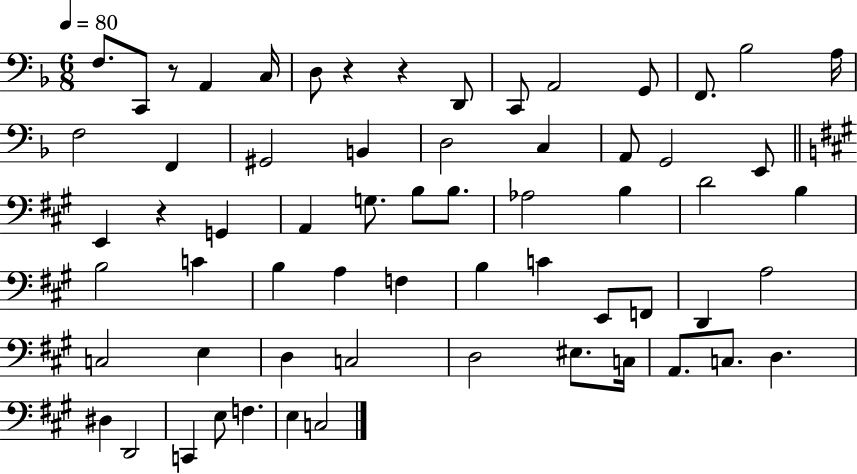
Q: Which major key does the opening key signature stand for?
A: F major